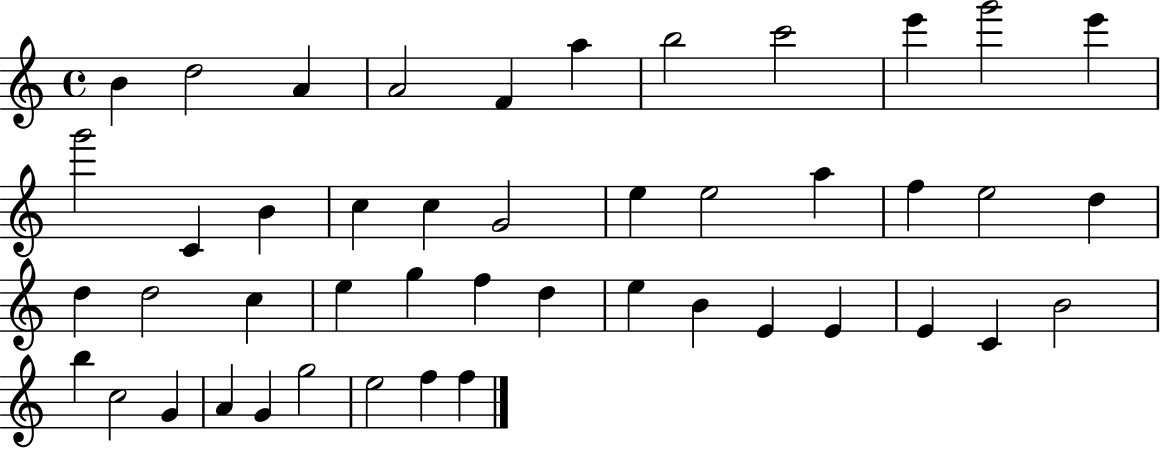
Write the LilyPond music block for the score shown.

{
  \clef treble
  \time 4/4
  \defaultTimeSignature
  \key c \major
  b'4 d''2 a'4 | a'2 f'4 a''4 | b''2 c'''2 | e'''4 g'''2 e'''4 | \break g'''2 c'4 b'4 | c''4 c''4 g'2 | e''4 e''2 a''4 | f''4 e''2 d''4 | \break d''4 d''2 c''4 | e''4 g''4 f''4 d''4 | e''4 b'4 e'4 e'4 | e'4 c'4 b'2 | \break b''4 c''2 g'4 | a'4 g'4 g''2 | e''2 f''4 f''4 | \bar "|."
}